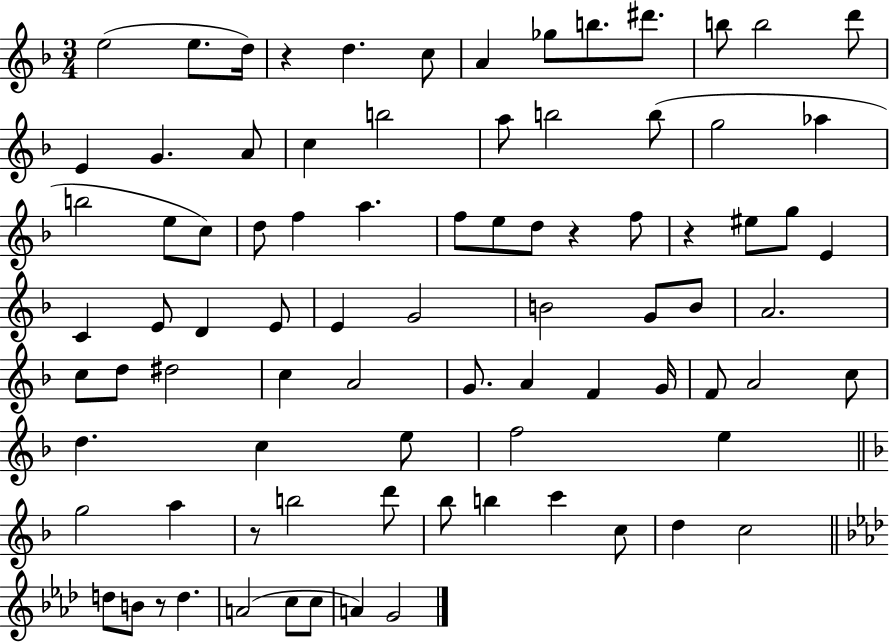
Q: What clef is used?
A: treble